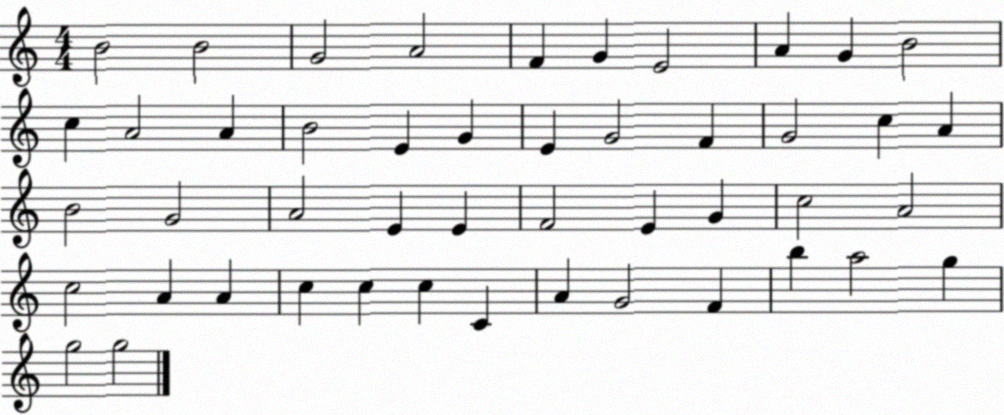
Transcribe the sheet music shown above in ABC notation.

X:1
T:
M:4/4
L:1/8
K:C
B4 B4 | G4 A4 | F2 G2 E4 | A2 G2 B4 |
c2 A4 A2 | B4 E2 G2 | E2 G4 F2 | G4 c2 A2 |
B4 G4 | A4 E2 E2 | F4 E2 G2 | c4 A4 |
c4 A2 A2 | c2 c2 c2 C2 | A2 G4 F2 | b2 a4 g2 |
g4 g4 |]